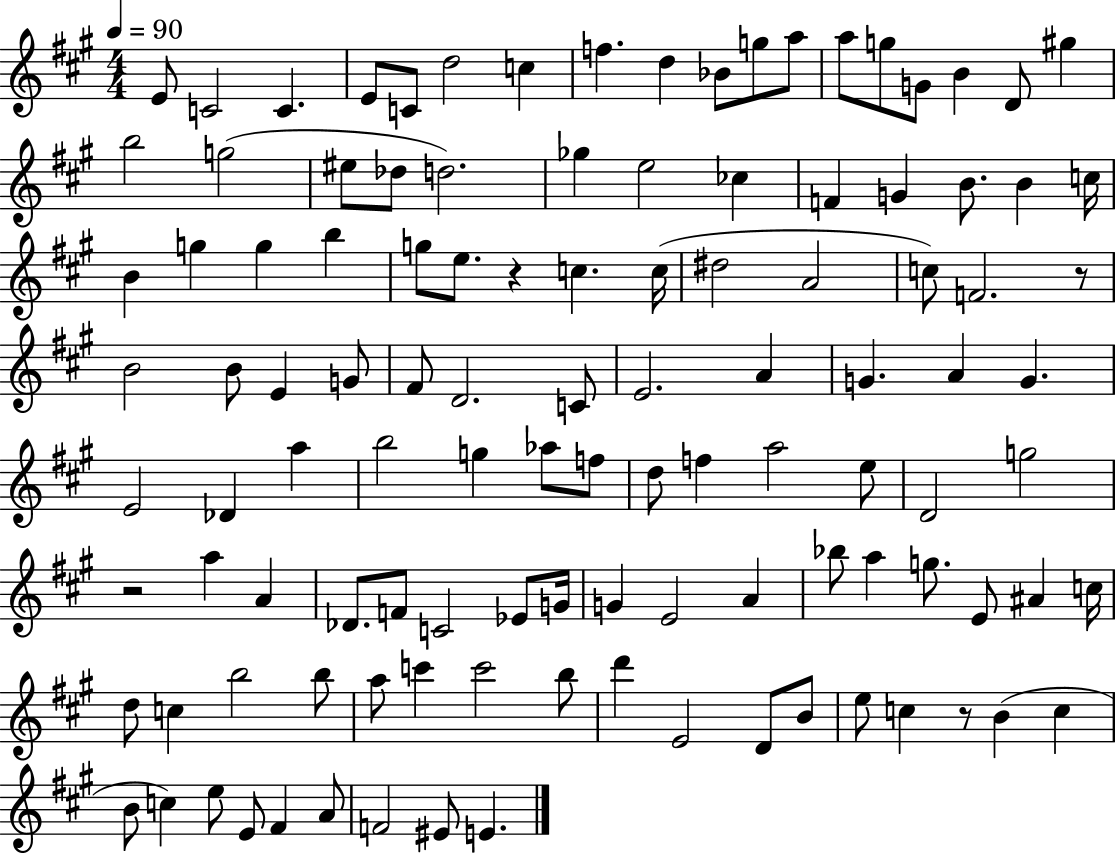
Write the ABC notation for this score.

X:1
T:
M:4/4
L:1/8
Q:1/4=90
K:A
E =C4 =C3 | E =C d4 =c2 | =f3 d2 _B =g a | a =g =G B2 D ^g2 |
b4 (=g4 | ^e _d =d6) | _g2 e4 _c2 | =F2 =G2 B3/2 B2 =c/2 |
B2 =g2 =g2 b2 | =g e3/2 z2 =c3 (=c/2 | ^d4 A4 | =c) =F6 z |
B4 B E2 =G | F D6 =C | E6 A2 | =G3 A2 =G3 |
E4 _D2 a2 | b4 =g2 _a =f | d =f2 a4 e | D4 =g4 |
z4 a2 A2 | _D3/2 =F =C4 _E =G/2 | =G2 E4 A2 | _b a2 =g3/2 E ^A2 =c/2 |
d =c2 b4 b | a =c'2 =c'4 b | d'2 E4 D B | e =c2 z (B2 =c2 |
B =c2) e E F2 A | =F4 ^E =E3 |]